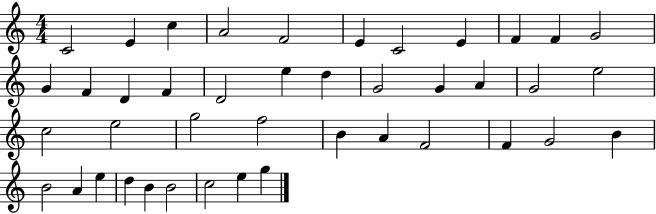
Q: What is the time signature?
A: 4/4